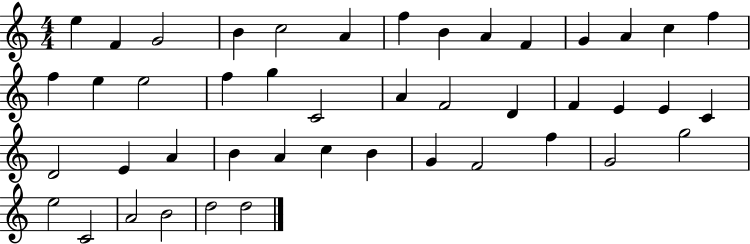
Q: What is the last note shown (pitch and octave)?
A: D5